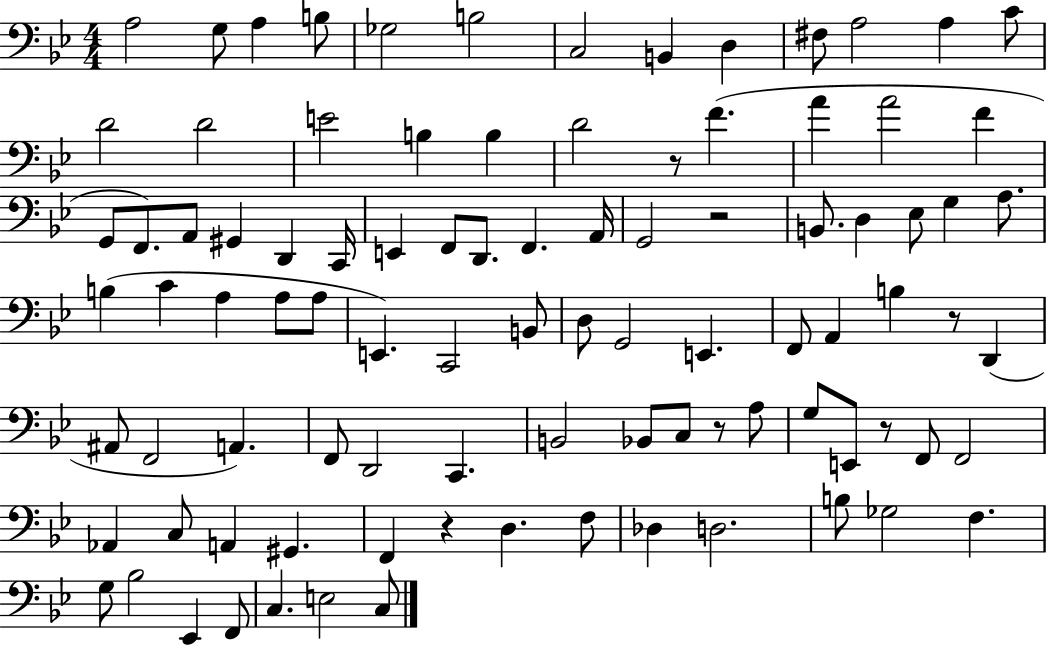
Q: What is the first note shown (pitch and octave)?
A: A3